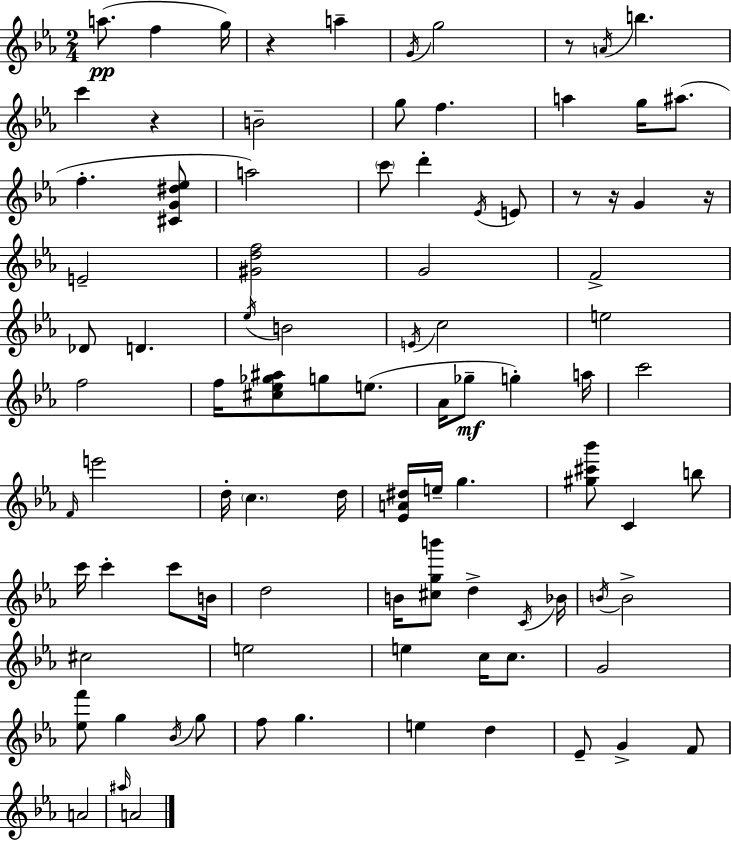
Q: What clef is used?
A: treble